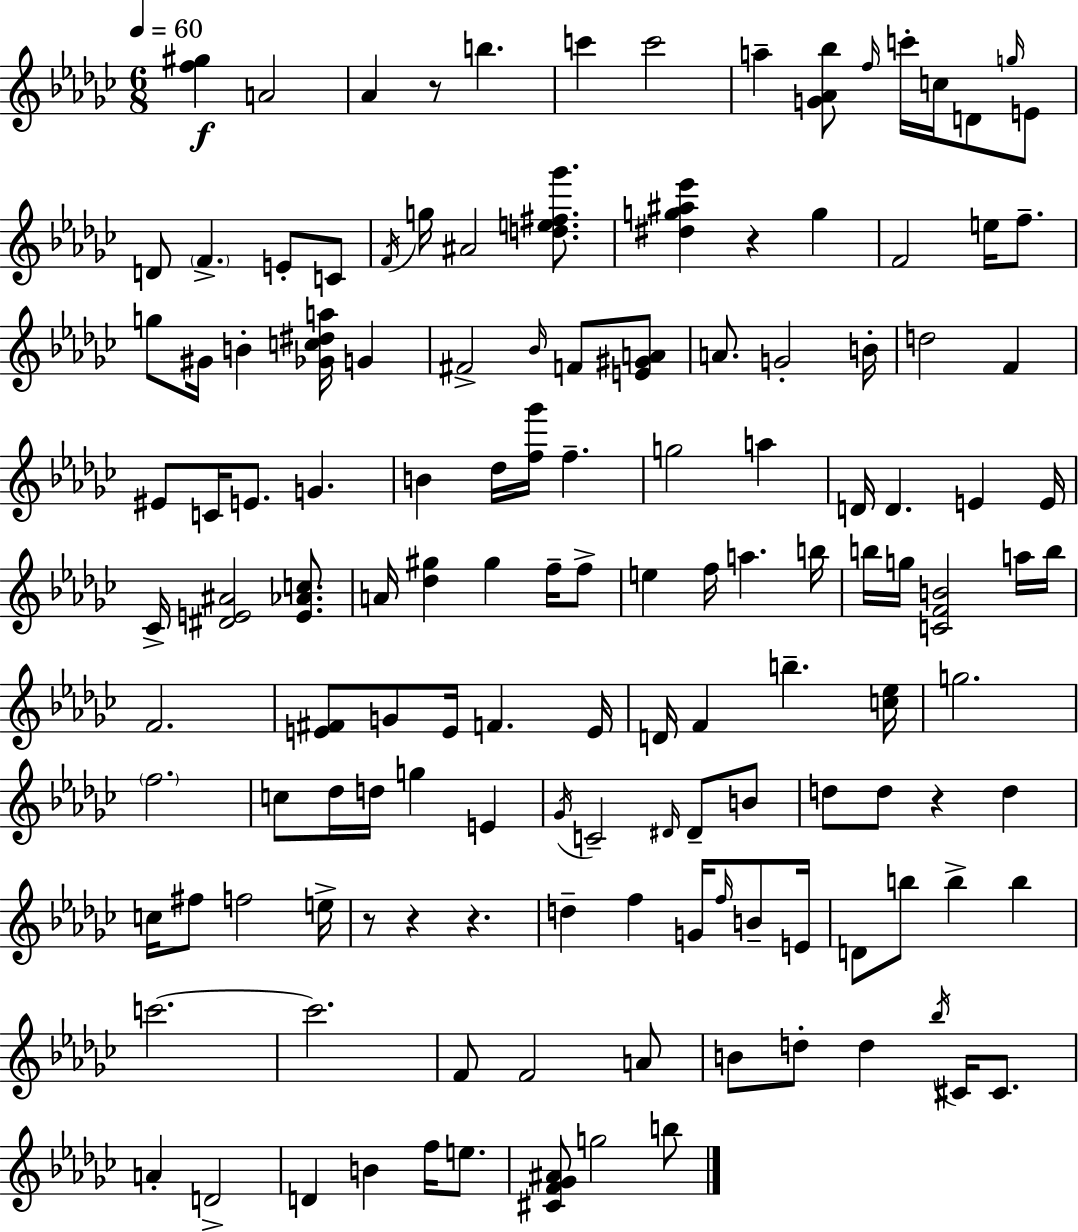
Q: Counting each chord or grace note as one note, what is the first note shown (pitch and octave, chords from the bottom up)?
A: [F5,G#5]